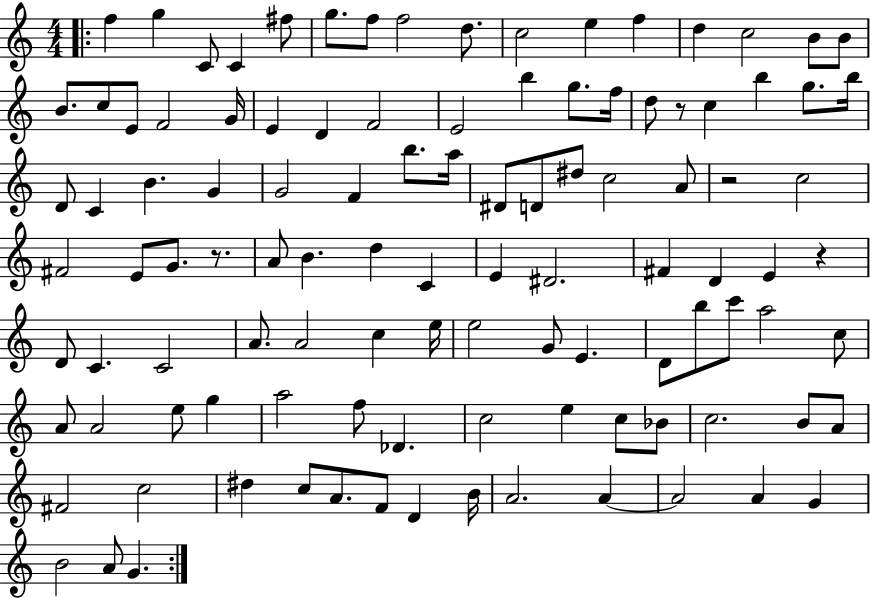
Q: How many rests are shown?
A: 4